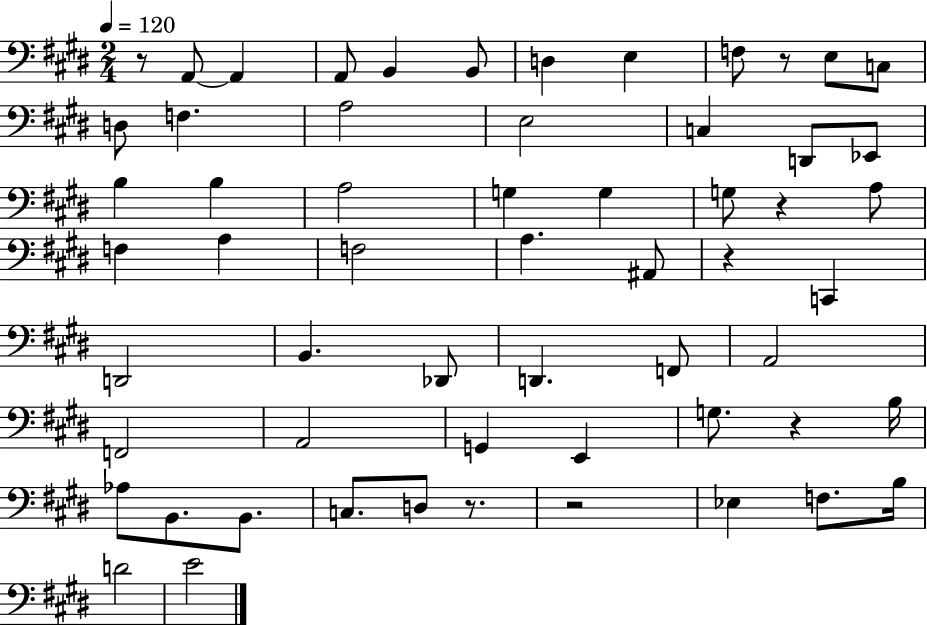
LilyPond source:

{
  \clef bass
  \numericTimeSignature
  \time 2/4
  \key e \major
  \tempo 4 = 120
  r8 a,8~ a,4 | a,8 b,4 b,8 | d4 e4 | f8 r8 e8 c8 | \break d8 f4. | a2 | e2 | c4 d,8 ees,8 | \break b4 b4 | a2 | g4 g4 | g8 r4 a8 | \break f4 a4 | f2 | a4. ais,8 | r4 c,4 | \break d,2 | b,4. des,8 | d,4. f,8 | a,2 | \break f,2 | a,2 | g,4 e,4 | g8. r4 b16 | \break aes8 b,8. b,8. | c8. d8 r8. | r2 | ees4 f8. b16 | \break d'2 | e'2 | \bar "|."
}